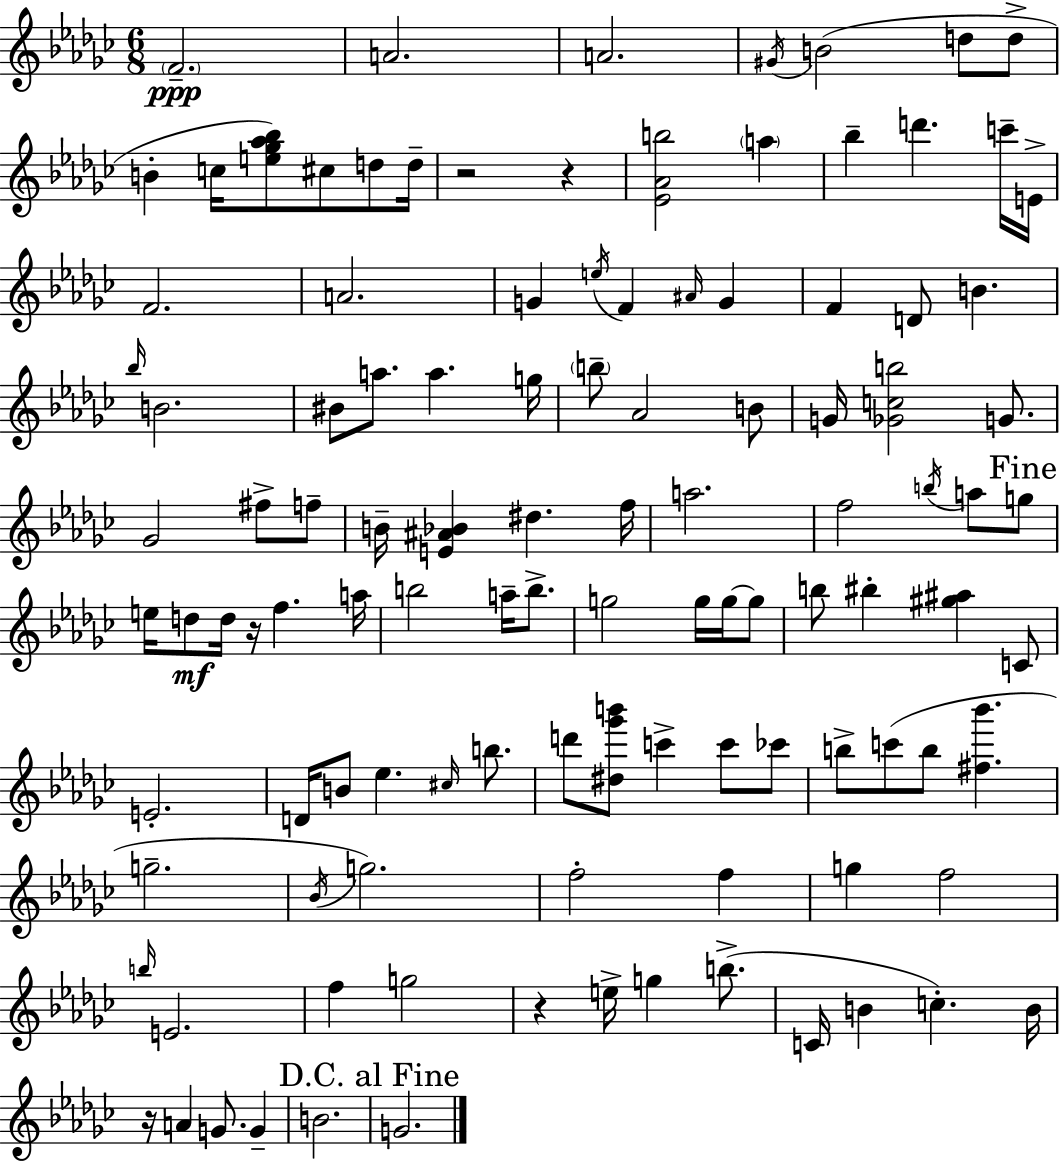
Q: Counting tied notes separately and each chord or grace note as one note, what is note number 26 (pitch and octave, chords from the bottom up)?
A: G4